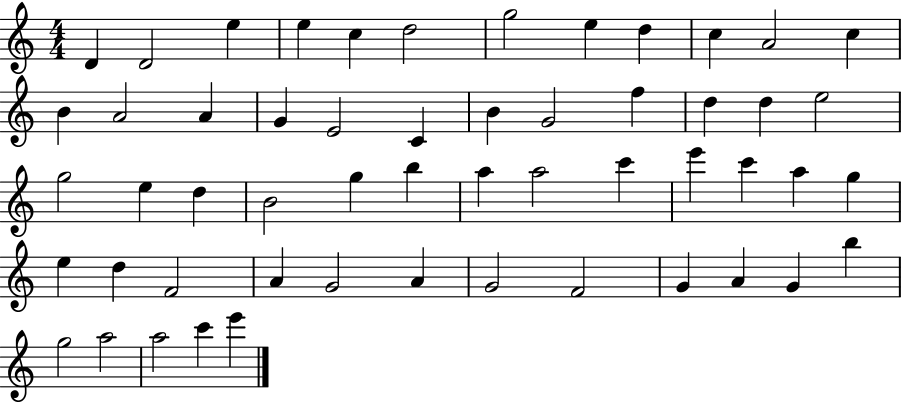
X:1
T:
M:4/4
L:1/8
K:C
D2 D4 e2 | e2 c2 d4 | g4 e2 d2 | c2 A4 c2 |
B2 A4 A2 | G2 E4 C2 | B2 G4 f2 | d2 d2 e4 |
g4 e2 d2 | B4 g2 b2 | a2 a4 c'2 | e'2 c'2 a2 g2 |
e2 d2 F4 | A2 G4 A2 | G4 F4 | G2 A2 G2 b2 |
g4 a4 | a4 c'2 e'2 |]